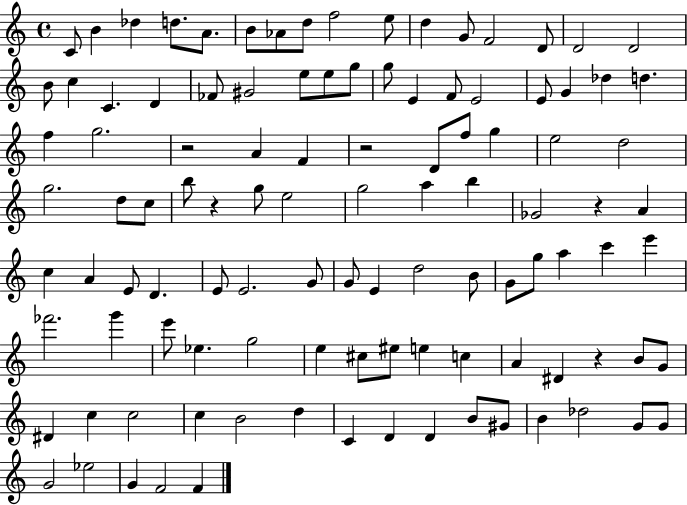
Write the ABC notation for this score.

X:1
T:
M:C
L:1/8
K:C
C B2 _d2 =d3/2 A3/2 | B _A d f4 e | d2 G F4 D | D4 D4 |
B c2 C3 D2 | _F ^G4 e e =g | g E2 F E4 | E G2 _d2 =d3 |
f2 g6 | z4 A2 F2 | z4 D f g2 | e4 d4 |
g6 d c | b z2 g e4 | g4 a2 b2 | _G4 z2 A2 |
c2 A2 E D3 | E E6 G | G E2 d4 B | G g a2 c'2 e'2 |
_f'6 g'2 | e' _e3 g4 | e2 ^c ^e =e2 =c2 | A2 ^D2 z2 B G |
^D2 c2 c4 | c2 B4 d2 | C2 D2 D2 B ^G | B2 _d4 G G |
G4 _e4 | G2 F4 F2 |]